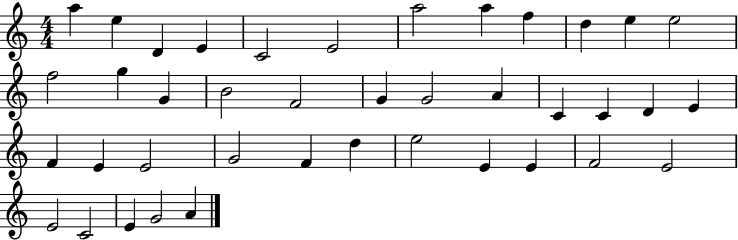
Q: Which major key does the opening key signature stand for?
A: C major